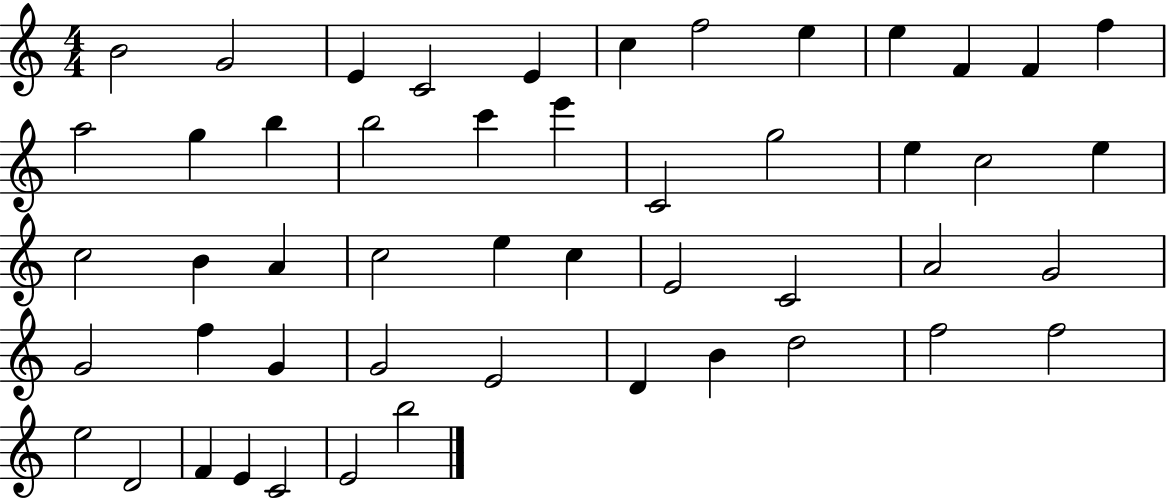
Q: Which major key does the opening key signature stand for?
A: C major